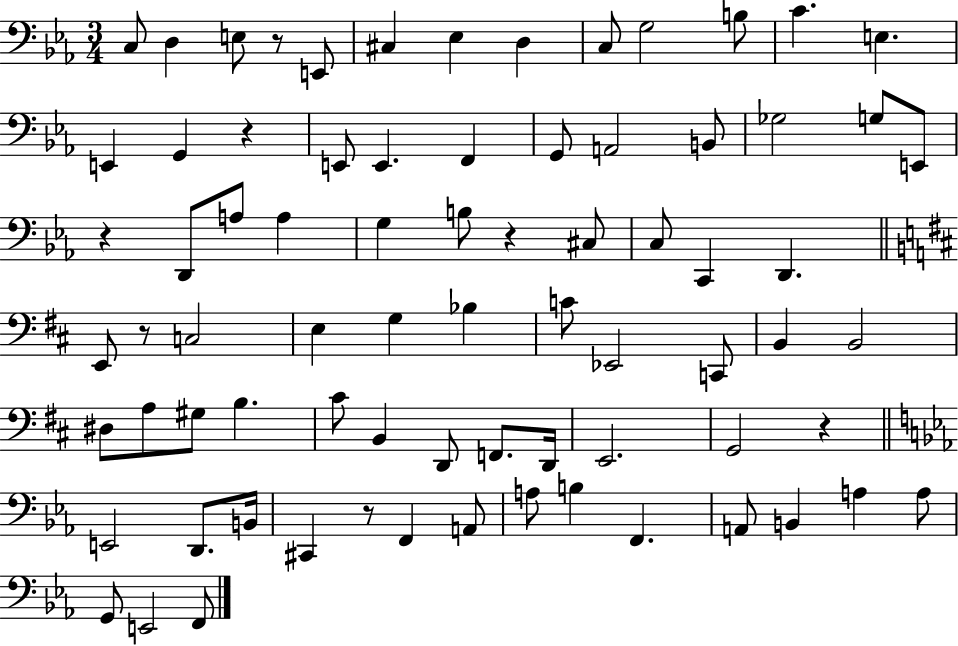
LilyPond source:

{
  \clef bass
  \numericTimeSignature
  \time 3/4
  \key ees \major
  c8 d4 e8 r8 e,8 | cis4 ees4 d4 | c8 g2 b8 | c'4. e4. | \break e,4 g,4 r4 | e,8 e,4. f,4 | g,8 a,2 b,8 | ges2 g8 e,8 | \break r4 d,8 a8 a4 | g4 b8 r4 cis8 | c8 c,4 d,4. | \bar "||" \break \key b \minor e,8 r8 c2 | e4 g4 bes4 | c'8 ees,2 c,8 | b,4 b,2 | \break dis8 a8 gis8 b4. | cis'8 b,4 d,8 f,8. d,16 | e,2. | g,2 r4 | \break \bar "||" \break \key ees \major e,2 d,8. b,16 | cis,4 r8 f,4 a,8 | a8 b4 f,4. | a,8 b,4 a4 a8 | \break g,8 e,2 f,8 | \bar "|."
}